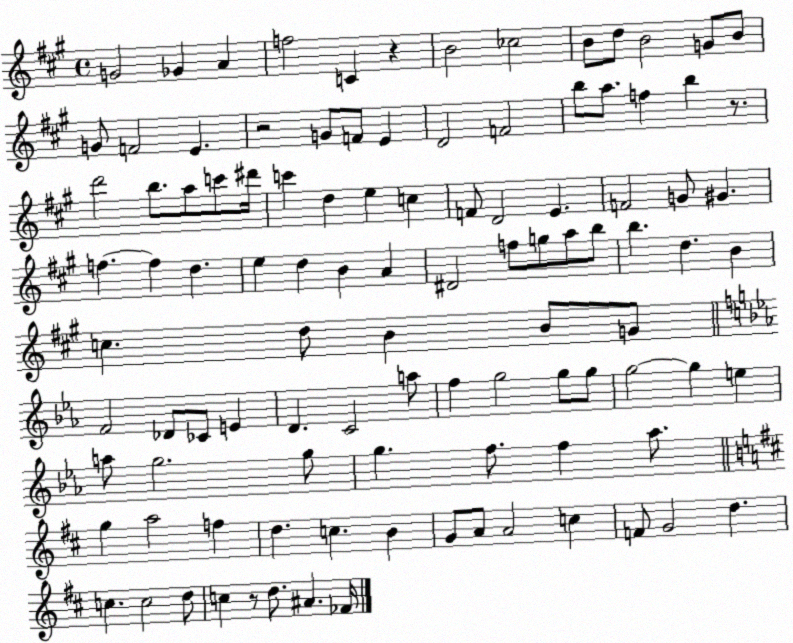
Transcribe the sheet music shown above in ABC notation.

X:1
T:
M:C
L:1/8
K:A
=G4 _G2 A2 | =f4 =C2 z2 | B4 _c4 | B d B4 =G B |
=G =F4 E3 | z4 =G =F E2 | D4 =F4 | b a3/2 =f2 b2 z3/2 |
d'4 b3/2 a =c' ^d'/2 | =c'2 d2 e2 =c2 | =F D4 E3 | =F4 =G ^G3 |
=f3- =f2 d3 | e2 d2 B2 A2 | ^D4 =f =g a b | b3 d3 B2 |
=c3 d B2 B =G ||
K:Eb
F4 _D _C =E2 | D3 C4 =a | f2 g4 g g | g4- g2 =e2 |
=a g6 g | g3 f3/2 f2 a3/2 ||
K:D
g2 a4 =f2 | d3 =c3 B2 | G A A4 =c2 | =F G4 d3 |
=c3 =c4 d | =c2 z d3/2 ^A3 _F/2 |]